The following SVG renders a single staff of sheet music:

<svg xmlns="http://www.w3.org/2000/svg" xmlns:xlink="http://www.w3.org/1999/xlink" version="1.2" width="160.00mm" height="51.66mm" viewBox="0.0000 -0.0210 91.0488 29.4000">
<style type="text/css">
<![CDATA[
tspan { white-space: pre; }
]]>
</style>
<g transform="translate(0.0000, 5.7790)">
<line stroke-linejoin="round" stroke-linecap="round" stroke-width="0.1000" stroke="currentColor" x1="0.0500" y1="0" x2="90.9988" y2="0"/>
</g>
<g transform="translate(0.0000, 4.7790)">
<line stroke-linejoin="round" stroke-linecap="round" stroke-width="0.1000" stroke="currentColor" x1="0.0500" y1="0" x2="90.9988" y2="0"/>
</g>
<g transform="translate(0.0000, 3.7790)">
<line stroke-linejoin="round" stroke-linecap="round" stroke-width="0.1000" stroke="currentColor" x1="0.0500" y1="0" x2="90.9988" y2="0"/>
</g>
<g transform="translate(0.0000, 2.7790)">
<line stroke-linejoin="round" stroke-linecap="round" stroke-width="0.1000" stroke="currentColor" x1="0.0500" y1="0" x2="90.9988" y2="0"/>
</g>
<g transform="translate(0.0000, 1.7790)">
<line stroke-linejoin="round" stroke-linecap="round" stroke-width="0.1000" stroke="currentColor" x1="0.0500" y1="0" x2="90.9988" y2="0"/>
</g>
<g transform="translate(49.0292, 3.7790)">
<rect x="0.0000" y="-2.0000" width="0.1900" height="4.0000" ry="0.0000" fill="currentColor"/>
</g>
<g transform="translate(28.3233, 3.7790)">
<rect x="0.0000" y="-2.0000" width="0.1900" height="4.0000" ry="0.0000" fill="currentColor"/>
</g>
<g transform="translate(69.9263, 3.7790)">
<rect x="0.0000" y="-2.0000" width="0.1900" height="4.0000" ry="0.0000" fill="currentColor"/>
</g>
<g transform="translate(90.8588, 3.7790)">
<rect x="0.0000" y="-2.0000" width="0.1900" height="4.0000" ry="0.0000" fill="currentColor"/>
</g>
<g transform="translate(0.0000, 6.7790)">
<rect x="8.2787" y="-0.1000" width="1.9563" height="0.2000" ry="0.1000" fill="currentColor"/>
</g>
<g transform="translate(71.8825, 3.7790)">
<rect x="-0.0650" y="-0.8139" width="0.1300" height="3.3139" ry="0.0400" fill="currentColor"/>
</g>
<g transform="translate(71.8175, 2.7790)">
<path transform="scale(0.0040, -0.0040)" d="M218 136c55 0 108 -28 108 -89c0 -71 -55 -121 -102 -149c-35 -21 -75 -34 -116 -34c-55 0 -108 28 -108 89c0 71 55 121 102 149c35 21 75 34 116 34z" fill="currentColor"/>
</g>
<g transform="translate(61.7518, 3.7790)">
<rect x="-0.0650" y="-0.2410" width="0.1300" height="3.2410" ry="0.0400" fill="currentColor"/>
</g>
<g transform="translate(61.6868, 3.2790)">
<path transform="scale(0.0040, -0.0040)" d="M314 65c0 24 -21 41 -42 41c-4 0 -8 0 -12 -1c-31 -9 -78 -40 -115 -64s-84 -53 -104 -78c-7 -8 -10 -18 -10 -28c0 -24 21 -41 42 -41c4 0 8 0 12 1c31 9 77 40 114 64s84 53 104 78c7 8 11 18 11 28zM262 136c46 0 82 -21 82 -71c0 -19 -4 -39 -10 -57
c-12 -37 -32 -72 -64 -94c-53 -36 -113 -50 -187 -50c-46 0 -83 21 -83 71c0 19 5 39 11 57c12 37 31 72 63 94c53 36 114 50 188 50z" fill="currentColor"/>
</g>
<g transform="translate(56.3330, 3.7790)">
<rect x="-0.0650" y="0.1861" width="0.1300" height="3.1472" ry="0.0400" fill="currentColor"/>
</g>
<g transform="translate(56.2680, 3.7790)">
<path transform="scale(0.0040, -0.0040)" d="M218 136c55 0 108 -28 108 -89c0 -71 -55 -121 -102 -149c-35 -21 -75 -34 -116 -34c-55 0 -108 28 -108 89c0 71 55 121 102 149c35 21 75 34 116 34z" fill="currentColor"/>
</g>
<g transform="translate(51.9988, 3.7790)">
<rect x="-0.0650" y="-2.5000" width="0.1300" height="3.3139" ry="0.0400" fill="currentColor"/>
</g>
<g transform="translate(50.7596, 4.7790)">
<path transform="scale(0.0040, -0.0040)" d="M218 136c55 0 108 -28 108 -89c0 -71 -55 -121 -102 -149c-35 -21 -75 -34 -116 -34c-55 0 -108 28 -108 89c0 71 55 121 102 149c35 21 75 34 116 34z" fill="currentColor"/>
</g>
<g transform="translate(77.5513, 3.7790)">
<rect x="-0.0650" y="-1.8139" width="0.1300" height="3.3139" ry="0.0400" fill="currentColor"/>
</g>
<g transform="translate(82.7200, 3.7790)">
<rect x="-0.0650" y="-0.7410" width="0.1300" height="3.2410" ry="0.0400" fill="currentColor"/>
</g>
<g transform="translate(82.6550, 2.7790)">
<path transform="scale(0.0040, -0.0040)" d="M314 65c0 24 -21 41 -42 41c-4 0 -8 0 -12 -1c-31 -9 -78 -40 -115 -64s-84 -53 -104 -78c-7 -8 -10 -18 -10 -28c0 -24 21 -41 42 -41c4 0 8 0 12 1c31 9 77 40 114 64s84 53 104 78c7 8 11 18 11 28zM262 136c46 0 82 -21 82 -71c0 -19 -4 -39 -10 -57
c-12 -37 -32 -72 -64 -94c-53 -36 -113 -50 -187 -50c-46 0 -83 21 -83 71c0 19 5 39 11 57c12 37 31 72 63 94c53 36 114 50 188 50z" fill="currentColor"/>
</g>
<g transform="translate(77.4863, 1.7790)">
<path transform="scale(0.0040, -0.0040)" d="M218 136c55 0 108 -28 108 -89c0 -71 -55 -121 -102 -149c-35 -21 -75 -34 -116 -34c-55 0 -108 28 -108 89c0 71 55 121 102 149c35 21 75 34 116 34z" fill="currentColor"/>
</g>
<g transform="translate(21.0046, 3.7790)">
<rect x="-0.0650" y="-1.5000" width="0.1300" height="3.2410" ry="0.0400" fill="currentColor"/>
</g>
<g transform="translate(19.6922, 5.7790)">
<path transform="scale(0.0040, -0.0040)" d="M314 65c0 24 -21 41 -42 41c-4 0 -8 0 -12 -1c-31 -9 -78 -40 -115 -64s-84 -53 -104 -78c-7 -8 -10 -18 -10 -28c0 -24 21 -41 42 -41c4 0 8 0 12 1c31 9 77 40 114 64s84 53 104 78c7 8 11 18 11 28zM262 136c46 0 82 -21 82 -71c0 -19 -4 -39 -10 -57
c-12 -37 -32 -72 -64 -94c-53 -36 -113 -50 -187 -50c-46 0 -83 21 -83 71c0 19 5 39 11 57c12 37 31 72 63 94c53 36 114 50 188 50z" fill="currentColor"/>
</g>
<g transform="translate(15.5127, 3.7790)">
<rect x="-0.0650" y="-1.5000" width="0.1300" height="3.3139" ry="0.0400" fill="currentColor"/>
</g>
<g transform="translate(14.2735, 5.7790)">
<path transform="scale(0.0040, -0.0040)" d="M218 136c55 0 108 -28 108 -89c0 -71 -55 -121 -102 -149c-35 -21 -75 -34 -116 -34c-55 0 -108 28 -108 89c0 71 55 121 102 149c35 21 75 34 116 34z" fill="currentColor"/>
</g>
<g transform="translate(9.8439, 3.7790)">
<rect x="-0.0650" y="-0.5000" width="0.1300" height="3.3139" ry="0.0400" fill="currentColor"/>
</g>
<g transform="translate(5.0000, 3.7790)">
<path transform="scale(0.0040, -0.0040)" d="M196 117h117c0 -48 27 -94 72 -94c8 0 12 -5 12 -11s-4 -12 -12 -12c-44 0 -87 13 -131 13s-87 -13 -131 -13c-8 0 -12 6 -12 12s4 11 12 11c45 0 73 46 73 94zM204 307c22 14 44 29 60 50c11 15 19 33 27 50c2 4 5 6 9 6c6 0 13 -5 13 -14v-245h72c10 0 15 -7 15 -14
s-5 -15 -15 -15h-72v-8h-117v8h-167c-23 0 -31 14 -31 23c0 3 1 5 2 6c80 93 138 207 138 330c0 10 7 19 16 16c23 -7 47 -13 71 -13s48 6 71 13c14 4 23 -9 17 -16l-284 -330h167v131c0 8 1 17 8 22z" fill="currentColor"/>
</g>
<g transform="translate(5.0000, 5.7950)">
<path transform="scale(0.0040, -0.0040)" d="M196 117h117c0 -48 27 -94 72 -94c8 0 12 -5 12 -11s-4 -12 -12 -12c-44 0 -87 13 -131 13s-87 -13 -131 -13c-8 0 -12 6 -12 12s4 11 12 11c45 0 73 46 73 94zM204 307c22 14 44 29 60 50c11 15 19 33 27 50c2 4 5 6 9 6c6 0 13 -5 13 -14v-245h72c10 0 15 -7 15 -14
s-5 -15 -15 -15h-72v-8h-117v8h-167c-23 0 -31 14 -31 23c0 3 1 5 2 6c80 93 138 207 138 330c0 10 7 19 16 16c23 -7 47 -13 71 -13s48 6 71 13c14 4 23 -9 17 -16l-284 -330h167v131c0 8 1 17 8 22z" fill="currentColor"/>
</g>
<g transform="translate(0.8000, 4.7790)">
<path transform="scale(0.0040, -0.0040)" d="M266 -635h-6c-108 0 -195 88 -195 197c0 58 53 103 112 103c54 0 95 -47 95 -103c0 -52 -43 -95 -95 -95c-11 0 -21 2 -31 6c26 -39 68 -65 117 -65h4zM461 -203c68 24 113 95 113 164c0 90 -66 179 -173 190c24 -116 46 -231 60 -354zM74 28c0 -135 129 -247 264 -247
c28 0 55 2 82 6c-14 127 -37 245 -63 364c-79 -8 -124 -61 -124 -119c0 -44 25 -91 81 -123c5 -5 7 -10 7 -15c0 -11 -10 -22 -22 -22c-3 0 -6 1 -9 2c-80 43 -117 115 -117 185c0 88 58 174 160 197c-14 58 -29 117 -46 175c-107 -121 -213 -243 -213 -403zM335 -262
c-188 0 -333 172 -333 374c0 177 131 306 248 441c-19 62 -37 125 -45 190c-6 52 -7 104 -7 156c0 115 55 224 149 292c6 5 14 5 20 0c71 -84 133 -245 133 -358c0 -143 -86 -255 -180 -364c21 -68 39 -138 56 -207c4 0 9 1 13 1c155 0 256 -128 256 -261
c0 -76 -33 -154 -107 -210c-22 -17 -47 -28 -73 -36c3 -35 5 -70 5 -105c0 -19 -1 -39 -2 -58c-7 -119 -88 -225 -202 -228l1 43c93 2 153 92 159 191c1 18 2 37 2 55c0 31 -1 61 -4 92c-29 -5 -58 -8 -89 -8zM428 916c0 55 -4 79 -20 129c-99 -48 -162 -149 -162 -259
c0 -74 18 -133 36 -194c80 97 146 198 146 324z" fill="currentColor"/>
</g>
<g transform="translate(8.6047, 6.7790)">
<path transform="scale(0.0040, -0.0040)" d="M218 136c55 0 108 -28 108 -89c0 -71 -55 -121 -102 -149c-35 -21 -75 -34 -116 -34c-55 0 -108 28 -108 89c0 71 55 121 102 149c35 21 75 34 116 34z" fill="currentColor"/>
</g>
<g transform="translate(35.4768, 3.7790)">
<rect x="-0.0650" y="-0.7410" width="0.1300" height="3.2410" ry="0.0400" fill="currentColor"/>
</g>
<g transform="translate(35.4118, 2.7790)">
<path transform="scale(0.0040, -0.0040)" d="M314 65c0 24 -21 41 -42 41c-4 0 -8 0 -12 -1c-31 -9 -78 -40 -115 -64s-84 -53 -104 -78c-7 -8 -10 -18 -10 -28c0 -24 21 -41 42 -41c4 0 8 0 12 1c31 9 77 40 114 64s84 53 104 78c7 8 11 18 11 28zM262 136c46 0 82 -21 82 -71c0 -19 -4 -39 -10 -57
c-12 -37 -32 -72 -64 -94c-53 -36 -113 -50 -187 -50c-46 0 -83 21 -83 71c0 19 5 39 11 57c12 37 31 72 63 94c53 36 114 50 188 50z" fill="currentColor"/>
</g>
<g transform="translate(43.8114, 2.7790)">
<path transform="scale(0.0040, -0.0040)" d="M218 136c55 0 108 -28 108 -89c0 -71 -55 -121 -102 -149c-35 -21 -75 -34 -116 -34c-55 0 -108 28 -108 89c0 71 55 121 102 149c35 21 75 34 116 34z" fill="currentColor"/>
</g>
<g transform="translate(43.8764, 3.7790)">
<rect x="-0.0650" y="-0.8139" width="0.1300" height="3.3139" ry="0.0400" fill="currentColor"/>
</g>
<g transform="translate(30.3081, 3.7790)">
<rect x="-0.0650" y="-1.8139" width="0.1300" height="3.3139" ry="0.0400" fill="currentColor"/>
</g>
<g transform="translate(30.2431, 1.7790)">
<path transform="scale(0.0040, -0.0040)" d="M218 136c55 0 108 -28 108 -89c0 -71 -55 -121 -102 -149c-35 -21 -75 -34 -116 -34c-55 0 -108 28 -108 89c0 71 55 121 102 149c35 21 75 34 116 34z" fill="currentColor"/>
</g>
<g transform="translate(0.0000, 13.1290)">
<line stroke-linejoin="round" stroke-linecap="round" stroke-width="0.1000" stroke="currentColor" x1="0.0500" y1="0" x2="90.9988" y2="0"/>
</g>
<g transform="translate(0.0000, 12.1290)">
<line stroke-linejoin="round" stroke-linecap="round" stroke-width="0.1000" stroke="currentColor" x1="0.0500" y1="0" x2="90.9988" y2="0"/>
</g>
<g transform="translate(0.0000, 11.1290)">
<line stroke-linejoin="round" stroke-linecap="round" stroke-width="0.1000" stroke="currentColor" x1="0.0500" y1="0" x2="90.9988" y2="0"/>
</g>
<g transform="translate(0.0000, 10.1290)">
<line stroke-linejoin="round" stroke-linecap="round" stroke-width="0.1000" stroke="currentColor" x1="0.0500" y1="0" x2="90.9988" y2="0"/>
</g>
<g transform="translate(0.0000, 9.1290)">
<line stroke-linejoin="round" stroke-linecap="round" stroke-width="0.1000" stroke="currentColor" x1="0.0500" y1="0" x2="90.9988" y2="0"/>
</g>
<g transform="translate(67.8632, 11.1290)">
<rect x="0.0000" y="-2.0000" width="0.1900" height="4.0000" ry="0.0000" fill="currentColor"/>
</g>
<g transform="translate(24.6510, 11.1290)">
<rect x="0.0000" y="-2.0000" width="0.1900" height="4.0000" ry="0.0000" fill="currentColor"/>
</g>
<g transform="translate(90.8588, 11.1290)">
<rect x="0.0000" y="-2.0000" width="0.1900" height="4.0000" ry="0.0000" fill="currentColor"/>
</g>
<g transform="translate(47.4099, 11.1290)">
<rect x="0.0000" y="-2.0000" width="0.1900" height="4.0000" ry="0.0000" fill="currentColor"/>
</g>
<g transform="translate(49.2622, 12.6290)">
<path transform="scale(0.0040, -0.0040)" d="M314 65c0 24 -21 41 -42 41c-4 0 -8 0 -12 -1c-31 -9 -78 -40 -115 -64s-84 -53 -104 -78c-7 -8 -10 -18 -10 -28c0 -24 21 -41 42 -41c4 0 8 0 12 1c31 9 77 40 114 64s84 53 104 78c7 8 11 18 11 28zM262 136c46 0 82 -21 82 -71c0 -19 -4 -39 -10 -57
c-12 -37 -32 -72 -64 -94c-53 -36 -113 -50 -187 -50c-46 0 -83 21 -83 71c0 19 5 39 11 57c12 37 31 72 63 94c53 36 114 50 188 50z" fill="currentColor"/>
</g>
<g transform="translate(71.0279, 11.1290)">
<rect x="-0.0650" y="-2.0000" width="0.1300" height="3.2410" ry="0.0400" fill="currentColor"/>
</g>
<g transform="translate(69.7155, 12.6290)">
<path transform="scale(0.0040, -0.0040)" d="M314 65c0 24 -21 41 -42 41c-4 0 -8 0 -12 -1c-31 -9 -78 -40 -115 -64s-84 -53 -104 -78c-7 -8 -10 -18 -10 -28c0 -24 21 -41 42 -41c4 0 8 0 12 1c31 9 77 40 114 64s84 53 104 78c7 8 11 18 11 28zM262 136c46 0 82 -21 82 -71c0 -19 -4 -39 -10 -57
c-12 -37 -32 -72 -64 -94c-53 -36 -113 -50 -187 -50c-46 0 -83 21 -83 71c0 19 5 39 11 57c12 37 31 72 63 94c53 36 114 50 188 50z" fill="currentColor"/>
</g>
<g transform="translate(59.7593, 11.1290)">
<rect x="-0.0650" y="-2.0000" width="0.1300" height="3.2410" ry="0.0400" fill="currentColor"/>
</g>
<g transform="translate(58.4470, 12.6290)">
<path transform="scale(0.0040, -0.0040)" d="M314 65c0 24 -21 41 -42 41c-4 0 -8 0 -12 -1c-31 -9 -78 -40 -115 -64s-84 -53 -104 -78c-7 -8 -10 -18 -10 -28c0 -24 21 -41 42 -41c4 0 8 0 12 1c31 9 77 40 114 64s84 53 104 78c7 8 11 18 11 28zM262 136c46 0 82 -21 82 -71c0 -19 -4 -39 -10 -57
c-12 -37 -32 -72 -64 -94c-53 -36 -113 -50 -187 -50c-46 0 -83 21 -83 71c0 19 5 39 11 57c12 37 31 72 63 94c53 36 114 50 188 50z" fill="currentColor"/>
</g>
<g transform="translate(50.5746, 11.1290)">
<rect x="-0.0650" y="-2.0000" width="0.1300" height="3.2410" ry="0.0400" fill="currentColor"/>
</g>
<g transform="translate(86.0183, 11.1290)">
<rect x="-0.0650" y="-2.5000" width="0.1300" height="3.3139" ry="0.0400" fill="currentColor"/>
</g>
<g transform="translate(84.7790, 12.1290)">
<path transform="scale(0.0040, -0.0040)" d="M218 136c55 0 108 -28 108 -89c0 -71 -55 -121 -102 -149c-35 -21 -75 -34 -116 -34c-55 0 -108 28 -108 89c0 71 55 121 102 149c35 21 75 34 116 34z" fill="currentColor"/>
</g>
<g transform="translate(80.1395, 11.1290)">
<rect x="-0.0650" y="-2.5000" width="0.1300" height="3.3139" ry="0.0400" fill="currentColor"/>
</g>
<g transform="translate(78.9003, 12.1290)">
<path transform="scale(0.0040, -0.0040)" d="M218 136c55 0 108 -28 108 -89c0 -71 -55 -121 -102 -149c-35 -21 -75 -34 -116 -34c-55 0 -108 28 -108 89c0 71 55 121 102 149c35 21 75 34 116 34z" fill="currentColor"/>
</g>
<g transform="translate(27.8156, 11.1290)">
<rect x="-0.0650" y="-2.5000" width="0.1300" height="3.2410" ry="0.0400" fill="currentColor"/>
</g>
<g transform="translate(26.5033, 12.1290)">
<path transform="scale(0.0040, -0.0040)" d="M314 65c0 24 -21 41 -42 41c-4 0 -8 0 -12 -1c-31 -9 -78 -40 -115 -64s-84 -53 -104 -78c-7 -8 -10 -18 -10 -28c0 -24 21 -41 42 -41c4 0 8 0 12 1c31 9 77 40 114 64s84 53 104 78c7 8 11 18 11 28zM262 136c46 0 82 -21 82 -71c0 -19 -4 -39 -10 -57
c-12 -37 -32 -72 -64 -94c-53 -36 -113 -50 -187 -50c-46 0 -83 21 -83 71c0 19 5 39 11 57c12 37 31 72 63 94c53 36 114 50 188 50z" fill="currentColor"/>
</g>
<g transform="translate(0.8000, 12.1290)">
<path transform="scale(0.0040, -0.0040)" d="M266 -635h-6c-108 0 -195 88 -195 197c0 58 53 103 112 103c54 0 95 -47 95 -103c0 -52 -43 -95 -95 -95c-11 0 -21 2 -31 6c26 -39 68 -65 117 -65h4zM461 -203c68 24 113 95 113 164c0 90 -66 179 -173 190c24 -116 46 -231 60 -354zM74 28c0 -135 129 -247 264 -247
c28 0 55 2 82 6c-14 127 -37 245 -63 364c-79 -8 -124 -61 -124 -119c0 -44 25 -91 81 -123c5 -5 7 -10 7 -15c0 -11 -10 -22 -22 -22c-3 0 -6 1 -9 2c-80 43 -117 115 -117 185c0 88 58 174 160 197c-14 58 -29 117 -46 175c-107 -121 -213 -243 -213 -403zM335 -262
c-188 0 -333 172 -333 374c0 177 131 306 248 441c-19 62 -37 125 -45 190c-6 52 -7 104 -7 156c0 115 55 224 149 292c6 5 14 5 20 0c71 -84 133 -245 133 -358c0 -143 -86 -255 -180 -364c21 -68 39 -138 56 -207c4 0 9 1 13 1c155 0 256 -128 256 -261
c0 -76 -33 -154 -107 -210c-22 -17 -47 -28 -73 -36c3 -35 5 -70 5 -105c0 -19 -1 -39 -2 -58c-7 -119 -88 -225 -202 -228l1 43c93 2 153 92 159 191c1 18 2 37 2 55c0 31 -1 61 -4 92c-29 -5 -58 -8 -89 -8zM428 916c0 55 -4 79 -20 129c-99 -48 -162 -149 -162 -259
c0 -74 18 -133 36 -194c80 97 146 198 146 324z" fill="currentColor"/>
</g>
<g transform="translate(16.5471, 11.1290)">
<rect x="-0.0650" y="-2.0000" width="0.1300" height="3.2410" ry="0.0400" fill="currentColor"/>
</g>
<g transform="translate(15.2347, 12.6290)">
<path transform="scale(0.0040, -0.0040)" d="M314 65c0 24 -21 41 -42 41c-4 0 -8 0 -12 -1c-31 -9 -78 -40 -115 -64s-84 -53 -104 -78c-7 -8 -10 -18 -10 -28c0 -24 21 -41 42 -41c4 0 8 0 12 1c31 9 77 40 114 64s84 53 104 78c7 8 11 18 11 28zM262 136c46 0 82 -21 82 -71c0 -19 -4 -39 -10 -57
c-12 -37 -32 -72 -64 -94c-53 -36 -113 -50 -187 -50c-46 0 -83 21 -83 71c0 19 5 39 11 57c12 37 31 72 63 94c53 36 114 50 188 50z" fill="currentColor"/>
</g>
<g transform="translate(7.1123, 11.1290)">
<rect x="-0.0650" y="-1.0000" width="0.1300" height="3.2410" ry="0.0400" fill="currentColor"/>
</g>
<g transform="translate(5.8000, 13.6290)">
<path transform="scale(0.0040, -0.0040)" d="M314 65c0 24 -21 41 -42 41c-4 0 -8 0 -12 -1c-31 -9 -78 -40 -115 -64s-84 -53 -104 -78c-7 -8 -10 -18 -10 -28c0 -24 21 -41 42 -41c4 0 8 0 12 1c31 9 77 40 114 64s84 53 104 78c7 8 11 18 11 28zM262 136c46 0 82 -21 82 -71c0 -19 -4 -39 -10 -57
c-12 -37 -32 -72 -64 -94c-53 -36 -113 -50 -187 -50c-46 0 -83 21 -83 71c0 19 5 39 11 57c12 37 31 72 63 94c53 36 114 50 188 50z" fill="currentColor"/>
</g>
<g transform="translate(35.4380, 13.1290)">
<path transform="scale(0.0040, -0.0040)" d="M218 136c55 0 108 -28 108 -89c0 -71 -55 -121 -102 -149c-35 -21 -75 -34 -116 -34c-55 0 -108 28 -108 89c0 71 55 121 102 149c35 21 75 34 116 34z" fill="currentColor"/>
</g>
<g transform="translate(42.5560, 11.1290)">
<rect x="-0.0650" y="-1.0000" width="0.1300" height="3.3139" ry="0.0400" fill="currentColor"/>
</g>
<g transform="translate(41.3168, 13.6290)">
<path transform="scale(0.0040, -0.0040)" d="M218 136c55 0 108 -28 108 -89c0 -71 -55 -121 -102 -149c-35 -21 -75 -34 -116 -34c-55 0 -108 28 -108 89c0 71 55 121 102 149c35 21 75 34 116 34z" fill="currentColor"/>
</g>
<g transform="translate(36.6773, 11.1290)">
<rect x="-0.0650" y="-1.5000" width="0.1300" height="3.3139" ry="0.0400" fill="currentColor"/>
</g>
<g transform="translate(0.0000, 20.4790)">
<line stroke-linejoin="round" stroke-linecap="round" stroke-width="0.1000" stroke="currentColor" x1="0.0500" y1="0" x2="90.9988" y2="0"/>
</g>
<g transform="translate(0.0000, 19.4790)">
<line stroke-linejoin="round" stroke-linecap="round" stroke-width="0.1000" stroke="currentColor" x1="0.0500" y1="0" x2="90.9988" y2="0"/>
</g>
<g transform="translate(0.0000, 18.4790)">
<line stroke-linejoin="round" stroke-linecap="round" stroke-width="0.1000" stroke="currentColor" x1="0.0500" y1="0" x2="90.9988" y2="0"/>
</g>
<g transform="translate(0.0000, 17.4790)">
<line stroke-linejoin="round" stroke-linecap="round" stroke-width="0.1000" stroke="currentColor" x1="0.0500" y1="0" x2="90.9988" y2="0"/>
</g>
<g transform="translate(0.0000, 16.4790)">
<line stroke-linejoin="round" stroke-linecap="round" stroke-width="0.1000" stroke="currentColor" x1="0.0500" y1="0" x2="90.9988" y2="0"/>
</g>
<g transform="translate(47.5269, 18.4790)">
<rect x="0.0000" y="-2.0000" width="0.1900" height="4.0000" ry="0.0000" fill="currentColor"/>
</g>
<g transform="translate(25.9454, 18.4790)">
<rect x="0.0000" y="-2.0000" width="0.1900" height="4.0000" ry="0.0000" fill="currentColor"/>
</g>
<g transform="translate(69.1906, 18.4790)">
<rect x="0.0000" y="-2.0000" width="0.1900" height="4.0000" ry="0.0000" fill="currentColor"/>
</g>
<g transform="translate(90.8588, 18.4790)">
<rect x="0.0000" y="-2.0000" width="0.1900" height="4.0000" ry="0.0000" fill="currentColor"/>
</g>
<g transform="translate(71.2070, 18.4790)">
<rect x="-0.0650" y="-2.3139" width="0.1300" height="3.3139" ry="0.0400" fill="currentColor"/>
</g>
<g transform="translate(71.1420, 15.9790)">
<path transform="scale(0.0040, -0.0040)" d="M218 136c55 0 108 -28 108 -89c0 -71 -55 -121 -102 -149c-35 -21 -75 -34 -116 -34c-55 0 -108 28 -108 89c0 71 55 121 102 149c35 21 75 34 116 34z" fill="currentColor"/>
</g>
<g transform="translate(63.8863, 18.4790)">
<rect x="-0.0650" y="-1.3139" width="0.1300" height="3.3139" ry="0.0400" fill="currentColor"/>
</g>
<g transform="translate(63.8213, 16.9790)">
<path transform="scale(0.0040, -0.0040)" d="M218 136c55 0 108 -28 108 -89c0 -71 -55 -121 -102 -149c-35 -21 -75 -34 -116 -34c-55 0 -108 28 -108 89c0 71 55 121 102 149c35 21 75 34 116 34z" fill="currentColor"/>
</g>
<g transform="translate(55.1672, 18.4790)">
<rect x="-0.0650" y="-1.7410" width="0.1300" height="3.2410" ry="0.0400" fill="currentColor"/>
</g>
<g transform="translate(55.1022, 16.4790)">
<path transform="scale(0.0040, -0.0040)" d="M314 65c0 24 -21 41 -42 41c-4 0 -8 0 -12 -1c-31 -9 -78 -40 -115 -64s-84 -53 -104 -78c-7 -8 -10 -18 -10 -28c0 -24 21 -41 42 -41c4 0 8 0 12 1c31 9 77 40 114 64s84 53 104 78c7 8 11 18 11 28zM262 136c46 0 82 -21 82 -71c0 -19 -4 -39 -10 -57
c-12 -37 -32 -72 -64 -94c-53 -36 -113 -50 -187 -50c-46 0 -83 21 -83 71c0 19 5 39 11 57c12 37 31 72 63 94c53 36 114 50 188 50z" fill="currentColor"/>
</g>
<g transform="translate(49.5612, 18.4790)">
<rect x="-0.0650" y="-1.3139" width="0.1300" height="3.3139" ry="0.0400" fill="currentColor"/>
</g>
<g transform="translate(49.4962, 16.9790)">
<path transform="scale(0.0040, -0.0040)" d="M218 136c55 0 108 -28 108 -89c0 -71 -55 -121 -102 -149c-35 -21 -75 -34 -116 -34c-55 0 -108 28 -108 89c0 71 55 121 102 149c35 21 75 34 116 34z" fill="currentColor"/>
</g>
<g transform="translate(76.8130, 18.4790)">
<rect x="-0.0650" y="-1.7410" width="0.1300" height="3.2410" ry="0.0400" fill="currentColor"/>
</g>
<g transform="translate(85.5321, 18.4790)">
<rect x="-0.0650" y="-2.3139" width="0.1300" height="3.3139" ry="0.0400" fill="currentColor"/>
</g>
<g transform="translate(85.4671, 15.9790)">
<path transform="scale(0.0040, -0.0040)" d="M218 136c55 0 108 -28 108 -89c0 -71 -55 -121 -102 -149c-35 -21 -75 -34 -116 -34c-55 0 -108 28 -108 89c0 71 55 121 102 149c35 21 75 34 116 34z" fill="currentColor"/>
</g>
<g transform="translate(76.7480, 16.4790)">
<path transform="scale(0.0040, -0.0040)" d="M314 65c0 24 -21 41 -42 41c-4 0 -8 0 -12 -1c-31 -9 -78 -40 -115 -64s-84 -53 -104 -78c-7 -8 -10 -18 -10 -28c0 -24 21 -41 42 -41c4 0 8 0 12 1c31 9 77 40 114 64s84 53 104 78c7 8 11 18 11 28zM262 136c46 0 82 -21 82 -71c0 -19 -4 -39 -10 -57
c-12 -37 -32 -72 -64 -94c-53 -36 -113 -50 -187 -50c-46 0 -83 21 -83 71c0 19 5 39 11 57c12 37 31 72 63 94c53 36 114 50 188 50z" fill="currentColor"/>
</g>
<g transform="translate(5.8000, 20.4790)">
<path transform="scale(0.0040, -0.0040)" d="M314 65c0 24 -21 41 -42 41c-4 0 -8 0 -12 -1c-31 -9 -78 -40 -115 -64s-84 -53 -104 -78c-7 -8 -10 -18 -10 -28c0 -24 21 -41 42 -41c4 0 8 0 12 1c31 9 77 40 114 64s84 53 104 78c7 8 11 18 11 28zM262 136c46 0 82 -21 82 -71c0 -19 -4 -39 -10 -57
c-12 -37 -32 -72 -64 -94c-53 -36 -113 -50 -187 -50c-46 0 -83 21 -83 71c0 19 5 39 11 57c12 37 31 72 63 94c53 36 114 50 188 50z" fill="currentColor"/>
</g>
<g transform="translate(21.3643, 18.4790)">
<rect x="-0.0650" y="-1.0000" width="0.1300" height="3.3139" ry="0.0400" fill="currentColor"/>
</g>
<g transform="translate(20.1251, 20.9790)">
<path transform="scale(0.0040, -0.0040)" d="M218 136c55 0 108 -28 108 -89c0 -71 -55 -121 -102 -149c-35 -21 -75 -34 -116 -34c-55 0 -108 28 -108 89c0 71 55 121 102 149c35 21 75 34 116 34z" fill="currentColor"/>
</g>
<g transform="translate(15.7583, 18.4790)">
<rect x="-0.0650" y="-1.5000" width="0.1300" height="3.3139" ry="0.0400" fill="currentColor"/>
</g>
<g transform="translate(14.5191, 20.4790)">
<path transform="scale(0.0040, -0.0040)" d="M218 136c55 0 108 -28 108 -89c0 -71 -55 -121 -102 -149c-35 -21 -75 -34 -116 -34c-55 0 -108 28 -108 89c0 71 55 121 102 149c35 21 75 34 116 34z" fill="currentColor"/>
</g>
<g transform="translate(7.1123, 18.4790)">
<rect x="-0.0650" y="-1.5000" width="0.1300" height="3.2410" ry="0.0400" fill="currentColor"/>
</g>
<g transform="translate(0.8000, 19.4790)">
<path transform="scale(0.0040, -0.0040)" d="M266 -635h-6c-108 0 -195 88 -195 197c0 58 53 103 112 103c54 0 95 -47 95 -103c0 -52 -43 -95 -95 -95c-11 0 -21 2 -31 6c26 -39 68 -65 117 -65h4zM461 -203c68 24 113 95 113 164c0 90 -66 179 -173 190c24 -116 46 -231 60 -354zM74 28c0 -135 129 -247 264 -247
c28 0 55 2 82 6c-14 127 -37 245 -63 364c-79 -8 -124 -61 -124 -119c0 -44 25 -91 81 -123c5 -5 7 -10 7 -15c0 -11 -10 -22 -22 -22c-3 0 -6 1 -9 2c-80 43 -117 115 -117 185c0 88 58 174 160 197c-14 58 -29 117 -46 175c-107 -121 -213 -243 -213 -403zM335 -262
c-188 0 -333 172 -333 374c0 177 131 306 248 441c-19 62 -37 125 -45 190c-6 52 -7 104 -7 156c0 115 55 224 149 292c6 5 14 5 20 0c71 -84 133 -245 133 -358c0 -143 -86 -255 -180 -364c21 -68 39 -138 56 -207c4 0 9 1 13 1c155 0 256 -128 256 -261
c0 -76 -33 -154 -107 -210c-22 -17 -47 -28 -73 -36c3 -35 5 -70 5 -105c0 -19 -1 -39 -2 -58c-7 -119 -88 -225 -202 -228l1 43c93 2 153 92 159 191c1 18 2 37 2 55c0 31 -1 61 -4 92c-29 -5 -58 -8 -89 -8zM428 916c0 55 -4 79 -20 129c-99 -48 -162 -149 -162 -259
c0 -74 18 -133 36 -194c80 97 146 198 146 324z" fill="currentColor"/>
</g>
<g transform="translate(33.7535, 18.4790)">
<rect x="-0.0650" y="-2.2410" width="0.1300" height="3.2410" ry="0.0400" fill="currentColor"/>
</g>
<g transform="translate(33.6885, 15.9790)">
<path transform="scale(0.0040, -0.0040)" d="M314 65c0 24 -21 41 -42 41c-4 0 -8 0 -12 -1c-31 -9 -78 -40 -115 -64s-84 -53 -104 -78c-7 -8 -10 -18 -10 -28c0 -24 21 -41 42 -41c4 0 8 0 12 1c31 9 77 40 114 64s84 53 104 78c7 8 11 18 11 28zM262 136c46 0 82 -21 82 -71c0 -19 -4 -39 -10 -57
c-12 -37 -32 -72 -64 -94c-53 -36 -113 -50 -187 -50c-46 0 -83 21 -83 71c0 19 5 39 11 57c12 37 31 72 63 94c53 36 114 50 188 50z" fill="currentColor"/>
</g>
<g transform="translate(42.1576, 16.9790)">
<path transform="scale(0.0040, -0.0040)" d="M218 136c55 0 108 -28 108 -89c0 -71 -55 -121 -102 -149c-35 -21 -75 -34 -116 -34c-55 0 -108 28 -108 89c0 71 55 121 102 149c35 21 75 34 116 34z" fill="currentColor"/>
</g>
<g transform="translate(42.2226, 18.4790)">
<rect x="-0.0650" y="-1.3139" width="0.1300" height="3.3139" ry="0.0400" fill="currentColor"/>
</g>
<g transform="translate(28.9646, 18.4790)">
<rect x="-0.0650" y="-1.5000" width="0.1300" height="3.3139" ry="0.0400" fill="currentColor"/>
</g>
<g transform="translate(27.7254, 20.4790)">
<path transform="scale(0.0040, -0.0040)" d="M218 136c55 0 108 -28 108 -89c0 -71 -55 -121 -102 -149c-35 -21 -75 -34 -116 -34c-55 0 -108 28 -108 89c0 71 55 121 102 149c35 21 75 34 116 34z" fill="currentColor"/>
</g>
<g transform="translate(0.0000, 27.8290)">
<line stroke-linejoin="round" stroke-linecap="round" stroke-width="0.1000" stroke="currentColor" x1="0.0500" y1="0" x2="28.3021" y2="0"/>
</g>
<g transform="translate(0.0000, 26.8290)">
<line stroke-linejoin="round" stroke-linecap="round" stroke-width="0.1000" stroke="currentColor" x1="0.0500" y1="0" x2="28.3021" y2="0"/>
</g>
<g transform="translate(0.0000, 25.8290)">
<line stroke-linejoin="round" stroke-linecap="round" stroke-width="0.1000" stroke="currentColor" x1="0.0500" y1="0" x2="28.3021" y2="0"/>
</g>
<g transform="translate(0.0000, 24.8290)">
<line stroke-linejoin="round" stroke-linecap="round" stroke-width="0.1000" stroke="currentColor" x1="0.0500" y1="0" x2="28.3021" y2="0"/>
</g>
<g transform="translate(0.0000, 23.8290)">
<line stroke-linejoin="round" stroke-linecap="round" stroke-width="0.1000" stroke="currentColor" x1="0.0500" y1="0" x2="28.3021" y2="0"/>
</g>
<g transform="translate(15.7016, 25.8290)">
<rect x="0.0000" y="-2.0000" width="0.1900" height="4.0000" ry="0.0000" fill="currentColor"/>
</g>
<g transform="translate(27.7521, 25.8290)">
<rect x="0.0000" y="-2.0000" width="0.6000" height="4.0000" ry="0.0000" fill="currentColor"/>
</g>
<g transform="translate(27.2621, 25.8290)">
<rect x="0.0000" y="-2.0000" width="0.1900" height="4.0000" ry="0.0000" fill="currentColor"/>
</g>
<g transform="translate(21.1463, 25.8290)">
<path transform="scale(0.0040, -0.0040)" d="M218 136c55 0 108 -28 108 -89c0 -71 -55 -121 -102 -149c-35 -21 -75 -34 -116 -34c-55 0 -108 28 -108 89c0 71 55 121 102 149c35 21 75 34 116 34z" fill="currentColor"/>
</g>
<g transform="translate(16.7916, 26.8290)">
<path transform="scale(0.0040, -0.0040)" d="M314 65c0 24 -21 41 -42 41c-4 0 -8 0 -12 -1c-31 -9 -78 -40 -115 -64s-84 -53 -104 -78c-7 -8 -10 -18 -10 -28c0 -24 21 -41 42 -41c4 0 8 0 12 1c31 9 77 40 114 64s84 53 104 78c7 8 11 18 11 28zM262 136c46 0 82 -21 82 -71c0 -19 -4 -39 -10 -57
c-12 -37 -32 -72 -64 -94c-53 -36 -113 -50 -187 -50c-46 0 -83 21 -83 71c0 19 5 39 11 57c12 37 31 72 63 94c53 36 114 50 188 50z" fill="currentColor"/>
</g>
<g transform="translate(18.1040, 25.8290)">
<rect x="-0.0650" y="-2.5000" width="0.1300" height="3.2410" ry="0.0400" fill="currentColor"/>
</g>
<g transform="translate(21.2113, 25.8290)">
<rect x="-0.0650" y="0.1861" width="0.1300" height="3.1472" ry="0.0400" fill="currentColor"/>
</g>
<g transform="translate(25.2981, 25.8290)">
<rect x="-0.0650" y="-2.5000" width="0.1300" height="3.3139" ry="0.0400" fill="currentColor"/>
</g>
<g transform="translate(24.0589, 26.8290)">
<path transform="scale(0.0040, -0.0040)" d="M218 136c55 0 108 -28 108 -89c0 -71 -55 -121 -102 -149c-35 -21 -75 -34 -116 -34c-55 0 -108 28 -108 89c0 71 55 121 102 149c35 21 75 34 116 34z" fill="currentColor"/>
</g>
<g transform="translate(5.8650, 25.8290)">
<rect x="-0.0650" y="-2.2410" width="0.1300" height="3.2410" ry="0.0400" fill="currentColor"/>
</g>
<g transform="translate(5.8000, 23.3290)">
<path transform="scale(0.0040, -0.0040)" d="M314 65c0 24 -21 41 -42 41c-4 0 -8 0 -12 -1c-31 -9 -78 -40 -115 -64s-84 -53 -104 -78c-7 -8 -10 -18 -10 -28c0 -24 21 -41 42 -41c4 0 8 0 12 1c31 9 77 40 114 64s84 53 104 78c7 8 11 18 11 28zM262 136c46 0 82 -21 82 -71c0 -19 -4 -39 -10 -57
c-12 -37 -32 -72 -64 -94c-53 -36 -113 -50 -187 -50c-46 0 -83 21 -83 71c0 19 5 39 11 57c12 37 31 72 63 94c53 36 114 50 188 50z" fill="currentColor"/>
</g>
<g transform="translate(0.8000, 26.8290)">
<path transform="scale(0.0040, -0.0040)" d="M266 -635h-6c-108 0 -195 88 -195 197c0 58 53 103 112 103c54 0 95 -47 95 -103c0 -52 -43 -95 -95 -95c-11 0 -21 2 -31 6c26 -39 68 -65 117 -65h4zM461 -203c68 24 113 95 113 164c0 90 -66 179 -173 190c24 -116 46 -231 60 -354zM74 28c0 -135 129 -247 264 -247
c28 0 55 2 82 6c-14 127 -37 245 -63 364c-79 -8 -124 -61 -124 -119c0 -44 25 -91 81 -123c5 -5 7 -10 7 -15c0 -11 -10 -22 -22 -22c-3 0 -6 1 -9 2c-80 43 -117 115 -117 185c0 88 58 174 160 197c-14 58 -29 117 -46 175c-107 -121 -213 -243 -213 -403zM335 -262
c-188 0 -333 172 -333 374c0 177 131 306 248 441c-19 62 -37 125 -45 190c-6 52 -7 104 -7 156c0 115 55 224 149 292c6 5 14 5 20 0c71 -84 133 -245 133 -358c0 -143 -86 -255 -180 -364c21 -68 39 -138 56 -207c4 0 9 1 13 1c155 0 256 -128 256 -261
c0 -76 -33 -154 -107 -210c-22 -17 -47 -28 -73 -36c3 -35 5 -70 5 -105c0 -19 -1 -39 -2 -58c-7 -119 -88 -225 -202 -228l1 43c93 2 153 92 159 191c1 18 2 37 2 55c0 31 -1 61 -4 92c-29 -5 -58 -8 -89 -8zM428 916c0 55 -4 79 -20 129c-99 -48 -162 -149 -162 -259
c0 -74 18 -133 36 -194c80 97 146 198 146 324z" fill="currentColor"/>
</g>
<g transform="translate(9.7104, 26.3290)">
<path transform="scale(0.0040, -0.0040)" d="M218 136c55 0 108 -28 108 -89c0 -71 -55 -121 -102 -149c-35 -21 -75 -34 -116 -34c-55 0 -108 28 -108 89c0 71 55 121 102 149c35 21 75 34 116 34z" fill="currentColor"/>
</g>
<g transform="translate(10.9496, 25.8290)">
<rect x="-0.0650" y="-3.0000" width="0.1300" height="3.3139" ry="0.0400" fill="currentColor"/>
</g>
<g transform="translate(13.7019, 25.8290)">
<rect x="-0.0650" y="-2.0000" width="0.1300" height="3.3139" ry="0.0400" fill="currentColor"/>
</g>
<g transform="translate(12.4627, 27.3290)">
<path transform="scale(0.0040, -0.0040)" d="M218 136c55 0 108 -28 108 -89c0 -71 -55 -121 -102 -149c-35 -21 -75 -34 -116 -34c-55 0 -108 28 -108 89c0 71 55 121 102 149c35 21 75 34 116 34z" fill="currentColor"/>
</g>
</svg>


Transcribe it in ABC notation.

X:1
T:
M:4/4
L:1/8
K:C
C2 E2 E4 | f2 d4 d2 | G2 B2 c4 | d2 f2 d4 |
D4 F4 | G4 E2 D2 | F4 F4 | F4 G2 G2 |
E4 E2 D2 | E2 g4 e2 | e2 f4 e2 | g2 f4 g2 |
g4 A2 F2 | G4 B2 G2 |]